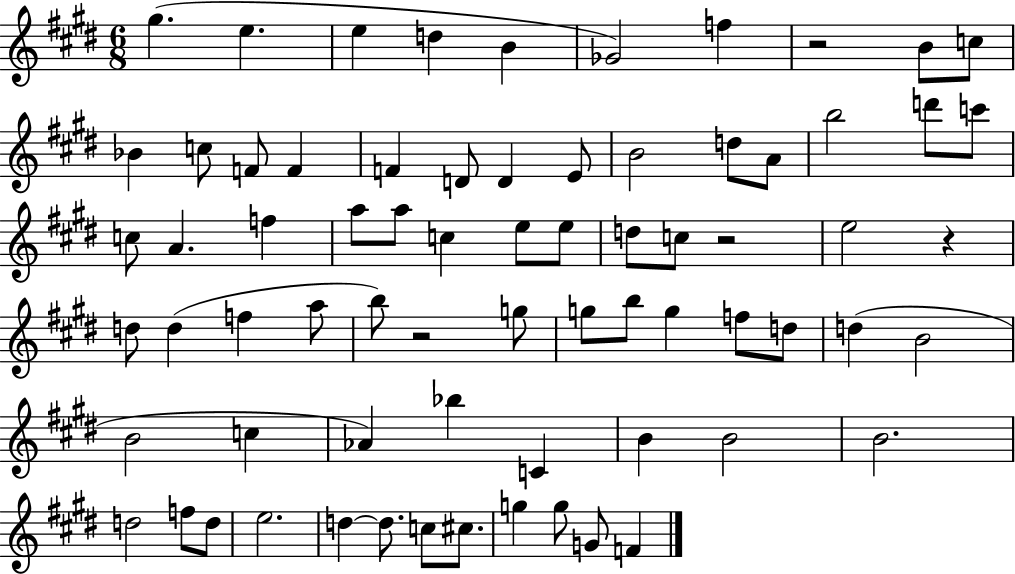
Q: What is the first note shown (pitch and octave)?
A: G#5